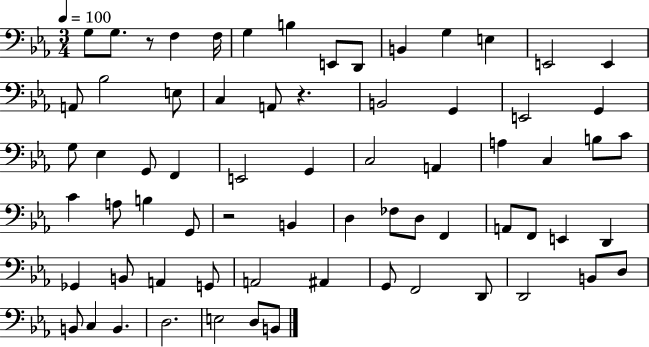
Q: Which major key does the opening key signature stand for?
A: Eb major